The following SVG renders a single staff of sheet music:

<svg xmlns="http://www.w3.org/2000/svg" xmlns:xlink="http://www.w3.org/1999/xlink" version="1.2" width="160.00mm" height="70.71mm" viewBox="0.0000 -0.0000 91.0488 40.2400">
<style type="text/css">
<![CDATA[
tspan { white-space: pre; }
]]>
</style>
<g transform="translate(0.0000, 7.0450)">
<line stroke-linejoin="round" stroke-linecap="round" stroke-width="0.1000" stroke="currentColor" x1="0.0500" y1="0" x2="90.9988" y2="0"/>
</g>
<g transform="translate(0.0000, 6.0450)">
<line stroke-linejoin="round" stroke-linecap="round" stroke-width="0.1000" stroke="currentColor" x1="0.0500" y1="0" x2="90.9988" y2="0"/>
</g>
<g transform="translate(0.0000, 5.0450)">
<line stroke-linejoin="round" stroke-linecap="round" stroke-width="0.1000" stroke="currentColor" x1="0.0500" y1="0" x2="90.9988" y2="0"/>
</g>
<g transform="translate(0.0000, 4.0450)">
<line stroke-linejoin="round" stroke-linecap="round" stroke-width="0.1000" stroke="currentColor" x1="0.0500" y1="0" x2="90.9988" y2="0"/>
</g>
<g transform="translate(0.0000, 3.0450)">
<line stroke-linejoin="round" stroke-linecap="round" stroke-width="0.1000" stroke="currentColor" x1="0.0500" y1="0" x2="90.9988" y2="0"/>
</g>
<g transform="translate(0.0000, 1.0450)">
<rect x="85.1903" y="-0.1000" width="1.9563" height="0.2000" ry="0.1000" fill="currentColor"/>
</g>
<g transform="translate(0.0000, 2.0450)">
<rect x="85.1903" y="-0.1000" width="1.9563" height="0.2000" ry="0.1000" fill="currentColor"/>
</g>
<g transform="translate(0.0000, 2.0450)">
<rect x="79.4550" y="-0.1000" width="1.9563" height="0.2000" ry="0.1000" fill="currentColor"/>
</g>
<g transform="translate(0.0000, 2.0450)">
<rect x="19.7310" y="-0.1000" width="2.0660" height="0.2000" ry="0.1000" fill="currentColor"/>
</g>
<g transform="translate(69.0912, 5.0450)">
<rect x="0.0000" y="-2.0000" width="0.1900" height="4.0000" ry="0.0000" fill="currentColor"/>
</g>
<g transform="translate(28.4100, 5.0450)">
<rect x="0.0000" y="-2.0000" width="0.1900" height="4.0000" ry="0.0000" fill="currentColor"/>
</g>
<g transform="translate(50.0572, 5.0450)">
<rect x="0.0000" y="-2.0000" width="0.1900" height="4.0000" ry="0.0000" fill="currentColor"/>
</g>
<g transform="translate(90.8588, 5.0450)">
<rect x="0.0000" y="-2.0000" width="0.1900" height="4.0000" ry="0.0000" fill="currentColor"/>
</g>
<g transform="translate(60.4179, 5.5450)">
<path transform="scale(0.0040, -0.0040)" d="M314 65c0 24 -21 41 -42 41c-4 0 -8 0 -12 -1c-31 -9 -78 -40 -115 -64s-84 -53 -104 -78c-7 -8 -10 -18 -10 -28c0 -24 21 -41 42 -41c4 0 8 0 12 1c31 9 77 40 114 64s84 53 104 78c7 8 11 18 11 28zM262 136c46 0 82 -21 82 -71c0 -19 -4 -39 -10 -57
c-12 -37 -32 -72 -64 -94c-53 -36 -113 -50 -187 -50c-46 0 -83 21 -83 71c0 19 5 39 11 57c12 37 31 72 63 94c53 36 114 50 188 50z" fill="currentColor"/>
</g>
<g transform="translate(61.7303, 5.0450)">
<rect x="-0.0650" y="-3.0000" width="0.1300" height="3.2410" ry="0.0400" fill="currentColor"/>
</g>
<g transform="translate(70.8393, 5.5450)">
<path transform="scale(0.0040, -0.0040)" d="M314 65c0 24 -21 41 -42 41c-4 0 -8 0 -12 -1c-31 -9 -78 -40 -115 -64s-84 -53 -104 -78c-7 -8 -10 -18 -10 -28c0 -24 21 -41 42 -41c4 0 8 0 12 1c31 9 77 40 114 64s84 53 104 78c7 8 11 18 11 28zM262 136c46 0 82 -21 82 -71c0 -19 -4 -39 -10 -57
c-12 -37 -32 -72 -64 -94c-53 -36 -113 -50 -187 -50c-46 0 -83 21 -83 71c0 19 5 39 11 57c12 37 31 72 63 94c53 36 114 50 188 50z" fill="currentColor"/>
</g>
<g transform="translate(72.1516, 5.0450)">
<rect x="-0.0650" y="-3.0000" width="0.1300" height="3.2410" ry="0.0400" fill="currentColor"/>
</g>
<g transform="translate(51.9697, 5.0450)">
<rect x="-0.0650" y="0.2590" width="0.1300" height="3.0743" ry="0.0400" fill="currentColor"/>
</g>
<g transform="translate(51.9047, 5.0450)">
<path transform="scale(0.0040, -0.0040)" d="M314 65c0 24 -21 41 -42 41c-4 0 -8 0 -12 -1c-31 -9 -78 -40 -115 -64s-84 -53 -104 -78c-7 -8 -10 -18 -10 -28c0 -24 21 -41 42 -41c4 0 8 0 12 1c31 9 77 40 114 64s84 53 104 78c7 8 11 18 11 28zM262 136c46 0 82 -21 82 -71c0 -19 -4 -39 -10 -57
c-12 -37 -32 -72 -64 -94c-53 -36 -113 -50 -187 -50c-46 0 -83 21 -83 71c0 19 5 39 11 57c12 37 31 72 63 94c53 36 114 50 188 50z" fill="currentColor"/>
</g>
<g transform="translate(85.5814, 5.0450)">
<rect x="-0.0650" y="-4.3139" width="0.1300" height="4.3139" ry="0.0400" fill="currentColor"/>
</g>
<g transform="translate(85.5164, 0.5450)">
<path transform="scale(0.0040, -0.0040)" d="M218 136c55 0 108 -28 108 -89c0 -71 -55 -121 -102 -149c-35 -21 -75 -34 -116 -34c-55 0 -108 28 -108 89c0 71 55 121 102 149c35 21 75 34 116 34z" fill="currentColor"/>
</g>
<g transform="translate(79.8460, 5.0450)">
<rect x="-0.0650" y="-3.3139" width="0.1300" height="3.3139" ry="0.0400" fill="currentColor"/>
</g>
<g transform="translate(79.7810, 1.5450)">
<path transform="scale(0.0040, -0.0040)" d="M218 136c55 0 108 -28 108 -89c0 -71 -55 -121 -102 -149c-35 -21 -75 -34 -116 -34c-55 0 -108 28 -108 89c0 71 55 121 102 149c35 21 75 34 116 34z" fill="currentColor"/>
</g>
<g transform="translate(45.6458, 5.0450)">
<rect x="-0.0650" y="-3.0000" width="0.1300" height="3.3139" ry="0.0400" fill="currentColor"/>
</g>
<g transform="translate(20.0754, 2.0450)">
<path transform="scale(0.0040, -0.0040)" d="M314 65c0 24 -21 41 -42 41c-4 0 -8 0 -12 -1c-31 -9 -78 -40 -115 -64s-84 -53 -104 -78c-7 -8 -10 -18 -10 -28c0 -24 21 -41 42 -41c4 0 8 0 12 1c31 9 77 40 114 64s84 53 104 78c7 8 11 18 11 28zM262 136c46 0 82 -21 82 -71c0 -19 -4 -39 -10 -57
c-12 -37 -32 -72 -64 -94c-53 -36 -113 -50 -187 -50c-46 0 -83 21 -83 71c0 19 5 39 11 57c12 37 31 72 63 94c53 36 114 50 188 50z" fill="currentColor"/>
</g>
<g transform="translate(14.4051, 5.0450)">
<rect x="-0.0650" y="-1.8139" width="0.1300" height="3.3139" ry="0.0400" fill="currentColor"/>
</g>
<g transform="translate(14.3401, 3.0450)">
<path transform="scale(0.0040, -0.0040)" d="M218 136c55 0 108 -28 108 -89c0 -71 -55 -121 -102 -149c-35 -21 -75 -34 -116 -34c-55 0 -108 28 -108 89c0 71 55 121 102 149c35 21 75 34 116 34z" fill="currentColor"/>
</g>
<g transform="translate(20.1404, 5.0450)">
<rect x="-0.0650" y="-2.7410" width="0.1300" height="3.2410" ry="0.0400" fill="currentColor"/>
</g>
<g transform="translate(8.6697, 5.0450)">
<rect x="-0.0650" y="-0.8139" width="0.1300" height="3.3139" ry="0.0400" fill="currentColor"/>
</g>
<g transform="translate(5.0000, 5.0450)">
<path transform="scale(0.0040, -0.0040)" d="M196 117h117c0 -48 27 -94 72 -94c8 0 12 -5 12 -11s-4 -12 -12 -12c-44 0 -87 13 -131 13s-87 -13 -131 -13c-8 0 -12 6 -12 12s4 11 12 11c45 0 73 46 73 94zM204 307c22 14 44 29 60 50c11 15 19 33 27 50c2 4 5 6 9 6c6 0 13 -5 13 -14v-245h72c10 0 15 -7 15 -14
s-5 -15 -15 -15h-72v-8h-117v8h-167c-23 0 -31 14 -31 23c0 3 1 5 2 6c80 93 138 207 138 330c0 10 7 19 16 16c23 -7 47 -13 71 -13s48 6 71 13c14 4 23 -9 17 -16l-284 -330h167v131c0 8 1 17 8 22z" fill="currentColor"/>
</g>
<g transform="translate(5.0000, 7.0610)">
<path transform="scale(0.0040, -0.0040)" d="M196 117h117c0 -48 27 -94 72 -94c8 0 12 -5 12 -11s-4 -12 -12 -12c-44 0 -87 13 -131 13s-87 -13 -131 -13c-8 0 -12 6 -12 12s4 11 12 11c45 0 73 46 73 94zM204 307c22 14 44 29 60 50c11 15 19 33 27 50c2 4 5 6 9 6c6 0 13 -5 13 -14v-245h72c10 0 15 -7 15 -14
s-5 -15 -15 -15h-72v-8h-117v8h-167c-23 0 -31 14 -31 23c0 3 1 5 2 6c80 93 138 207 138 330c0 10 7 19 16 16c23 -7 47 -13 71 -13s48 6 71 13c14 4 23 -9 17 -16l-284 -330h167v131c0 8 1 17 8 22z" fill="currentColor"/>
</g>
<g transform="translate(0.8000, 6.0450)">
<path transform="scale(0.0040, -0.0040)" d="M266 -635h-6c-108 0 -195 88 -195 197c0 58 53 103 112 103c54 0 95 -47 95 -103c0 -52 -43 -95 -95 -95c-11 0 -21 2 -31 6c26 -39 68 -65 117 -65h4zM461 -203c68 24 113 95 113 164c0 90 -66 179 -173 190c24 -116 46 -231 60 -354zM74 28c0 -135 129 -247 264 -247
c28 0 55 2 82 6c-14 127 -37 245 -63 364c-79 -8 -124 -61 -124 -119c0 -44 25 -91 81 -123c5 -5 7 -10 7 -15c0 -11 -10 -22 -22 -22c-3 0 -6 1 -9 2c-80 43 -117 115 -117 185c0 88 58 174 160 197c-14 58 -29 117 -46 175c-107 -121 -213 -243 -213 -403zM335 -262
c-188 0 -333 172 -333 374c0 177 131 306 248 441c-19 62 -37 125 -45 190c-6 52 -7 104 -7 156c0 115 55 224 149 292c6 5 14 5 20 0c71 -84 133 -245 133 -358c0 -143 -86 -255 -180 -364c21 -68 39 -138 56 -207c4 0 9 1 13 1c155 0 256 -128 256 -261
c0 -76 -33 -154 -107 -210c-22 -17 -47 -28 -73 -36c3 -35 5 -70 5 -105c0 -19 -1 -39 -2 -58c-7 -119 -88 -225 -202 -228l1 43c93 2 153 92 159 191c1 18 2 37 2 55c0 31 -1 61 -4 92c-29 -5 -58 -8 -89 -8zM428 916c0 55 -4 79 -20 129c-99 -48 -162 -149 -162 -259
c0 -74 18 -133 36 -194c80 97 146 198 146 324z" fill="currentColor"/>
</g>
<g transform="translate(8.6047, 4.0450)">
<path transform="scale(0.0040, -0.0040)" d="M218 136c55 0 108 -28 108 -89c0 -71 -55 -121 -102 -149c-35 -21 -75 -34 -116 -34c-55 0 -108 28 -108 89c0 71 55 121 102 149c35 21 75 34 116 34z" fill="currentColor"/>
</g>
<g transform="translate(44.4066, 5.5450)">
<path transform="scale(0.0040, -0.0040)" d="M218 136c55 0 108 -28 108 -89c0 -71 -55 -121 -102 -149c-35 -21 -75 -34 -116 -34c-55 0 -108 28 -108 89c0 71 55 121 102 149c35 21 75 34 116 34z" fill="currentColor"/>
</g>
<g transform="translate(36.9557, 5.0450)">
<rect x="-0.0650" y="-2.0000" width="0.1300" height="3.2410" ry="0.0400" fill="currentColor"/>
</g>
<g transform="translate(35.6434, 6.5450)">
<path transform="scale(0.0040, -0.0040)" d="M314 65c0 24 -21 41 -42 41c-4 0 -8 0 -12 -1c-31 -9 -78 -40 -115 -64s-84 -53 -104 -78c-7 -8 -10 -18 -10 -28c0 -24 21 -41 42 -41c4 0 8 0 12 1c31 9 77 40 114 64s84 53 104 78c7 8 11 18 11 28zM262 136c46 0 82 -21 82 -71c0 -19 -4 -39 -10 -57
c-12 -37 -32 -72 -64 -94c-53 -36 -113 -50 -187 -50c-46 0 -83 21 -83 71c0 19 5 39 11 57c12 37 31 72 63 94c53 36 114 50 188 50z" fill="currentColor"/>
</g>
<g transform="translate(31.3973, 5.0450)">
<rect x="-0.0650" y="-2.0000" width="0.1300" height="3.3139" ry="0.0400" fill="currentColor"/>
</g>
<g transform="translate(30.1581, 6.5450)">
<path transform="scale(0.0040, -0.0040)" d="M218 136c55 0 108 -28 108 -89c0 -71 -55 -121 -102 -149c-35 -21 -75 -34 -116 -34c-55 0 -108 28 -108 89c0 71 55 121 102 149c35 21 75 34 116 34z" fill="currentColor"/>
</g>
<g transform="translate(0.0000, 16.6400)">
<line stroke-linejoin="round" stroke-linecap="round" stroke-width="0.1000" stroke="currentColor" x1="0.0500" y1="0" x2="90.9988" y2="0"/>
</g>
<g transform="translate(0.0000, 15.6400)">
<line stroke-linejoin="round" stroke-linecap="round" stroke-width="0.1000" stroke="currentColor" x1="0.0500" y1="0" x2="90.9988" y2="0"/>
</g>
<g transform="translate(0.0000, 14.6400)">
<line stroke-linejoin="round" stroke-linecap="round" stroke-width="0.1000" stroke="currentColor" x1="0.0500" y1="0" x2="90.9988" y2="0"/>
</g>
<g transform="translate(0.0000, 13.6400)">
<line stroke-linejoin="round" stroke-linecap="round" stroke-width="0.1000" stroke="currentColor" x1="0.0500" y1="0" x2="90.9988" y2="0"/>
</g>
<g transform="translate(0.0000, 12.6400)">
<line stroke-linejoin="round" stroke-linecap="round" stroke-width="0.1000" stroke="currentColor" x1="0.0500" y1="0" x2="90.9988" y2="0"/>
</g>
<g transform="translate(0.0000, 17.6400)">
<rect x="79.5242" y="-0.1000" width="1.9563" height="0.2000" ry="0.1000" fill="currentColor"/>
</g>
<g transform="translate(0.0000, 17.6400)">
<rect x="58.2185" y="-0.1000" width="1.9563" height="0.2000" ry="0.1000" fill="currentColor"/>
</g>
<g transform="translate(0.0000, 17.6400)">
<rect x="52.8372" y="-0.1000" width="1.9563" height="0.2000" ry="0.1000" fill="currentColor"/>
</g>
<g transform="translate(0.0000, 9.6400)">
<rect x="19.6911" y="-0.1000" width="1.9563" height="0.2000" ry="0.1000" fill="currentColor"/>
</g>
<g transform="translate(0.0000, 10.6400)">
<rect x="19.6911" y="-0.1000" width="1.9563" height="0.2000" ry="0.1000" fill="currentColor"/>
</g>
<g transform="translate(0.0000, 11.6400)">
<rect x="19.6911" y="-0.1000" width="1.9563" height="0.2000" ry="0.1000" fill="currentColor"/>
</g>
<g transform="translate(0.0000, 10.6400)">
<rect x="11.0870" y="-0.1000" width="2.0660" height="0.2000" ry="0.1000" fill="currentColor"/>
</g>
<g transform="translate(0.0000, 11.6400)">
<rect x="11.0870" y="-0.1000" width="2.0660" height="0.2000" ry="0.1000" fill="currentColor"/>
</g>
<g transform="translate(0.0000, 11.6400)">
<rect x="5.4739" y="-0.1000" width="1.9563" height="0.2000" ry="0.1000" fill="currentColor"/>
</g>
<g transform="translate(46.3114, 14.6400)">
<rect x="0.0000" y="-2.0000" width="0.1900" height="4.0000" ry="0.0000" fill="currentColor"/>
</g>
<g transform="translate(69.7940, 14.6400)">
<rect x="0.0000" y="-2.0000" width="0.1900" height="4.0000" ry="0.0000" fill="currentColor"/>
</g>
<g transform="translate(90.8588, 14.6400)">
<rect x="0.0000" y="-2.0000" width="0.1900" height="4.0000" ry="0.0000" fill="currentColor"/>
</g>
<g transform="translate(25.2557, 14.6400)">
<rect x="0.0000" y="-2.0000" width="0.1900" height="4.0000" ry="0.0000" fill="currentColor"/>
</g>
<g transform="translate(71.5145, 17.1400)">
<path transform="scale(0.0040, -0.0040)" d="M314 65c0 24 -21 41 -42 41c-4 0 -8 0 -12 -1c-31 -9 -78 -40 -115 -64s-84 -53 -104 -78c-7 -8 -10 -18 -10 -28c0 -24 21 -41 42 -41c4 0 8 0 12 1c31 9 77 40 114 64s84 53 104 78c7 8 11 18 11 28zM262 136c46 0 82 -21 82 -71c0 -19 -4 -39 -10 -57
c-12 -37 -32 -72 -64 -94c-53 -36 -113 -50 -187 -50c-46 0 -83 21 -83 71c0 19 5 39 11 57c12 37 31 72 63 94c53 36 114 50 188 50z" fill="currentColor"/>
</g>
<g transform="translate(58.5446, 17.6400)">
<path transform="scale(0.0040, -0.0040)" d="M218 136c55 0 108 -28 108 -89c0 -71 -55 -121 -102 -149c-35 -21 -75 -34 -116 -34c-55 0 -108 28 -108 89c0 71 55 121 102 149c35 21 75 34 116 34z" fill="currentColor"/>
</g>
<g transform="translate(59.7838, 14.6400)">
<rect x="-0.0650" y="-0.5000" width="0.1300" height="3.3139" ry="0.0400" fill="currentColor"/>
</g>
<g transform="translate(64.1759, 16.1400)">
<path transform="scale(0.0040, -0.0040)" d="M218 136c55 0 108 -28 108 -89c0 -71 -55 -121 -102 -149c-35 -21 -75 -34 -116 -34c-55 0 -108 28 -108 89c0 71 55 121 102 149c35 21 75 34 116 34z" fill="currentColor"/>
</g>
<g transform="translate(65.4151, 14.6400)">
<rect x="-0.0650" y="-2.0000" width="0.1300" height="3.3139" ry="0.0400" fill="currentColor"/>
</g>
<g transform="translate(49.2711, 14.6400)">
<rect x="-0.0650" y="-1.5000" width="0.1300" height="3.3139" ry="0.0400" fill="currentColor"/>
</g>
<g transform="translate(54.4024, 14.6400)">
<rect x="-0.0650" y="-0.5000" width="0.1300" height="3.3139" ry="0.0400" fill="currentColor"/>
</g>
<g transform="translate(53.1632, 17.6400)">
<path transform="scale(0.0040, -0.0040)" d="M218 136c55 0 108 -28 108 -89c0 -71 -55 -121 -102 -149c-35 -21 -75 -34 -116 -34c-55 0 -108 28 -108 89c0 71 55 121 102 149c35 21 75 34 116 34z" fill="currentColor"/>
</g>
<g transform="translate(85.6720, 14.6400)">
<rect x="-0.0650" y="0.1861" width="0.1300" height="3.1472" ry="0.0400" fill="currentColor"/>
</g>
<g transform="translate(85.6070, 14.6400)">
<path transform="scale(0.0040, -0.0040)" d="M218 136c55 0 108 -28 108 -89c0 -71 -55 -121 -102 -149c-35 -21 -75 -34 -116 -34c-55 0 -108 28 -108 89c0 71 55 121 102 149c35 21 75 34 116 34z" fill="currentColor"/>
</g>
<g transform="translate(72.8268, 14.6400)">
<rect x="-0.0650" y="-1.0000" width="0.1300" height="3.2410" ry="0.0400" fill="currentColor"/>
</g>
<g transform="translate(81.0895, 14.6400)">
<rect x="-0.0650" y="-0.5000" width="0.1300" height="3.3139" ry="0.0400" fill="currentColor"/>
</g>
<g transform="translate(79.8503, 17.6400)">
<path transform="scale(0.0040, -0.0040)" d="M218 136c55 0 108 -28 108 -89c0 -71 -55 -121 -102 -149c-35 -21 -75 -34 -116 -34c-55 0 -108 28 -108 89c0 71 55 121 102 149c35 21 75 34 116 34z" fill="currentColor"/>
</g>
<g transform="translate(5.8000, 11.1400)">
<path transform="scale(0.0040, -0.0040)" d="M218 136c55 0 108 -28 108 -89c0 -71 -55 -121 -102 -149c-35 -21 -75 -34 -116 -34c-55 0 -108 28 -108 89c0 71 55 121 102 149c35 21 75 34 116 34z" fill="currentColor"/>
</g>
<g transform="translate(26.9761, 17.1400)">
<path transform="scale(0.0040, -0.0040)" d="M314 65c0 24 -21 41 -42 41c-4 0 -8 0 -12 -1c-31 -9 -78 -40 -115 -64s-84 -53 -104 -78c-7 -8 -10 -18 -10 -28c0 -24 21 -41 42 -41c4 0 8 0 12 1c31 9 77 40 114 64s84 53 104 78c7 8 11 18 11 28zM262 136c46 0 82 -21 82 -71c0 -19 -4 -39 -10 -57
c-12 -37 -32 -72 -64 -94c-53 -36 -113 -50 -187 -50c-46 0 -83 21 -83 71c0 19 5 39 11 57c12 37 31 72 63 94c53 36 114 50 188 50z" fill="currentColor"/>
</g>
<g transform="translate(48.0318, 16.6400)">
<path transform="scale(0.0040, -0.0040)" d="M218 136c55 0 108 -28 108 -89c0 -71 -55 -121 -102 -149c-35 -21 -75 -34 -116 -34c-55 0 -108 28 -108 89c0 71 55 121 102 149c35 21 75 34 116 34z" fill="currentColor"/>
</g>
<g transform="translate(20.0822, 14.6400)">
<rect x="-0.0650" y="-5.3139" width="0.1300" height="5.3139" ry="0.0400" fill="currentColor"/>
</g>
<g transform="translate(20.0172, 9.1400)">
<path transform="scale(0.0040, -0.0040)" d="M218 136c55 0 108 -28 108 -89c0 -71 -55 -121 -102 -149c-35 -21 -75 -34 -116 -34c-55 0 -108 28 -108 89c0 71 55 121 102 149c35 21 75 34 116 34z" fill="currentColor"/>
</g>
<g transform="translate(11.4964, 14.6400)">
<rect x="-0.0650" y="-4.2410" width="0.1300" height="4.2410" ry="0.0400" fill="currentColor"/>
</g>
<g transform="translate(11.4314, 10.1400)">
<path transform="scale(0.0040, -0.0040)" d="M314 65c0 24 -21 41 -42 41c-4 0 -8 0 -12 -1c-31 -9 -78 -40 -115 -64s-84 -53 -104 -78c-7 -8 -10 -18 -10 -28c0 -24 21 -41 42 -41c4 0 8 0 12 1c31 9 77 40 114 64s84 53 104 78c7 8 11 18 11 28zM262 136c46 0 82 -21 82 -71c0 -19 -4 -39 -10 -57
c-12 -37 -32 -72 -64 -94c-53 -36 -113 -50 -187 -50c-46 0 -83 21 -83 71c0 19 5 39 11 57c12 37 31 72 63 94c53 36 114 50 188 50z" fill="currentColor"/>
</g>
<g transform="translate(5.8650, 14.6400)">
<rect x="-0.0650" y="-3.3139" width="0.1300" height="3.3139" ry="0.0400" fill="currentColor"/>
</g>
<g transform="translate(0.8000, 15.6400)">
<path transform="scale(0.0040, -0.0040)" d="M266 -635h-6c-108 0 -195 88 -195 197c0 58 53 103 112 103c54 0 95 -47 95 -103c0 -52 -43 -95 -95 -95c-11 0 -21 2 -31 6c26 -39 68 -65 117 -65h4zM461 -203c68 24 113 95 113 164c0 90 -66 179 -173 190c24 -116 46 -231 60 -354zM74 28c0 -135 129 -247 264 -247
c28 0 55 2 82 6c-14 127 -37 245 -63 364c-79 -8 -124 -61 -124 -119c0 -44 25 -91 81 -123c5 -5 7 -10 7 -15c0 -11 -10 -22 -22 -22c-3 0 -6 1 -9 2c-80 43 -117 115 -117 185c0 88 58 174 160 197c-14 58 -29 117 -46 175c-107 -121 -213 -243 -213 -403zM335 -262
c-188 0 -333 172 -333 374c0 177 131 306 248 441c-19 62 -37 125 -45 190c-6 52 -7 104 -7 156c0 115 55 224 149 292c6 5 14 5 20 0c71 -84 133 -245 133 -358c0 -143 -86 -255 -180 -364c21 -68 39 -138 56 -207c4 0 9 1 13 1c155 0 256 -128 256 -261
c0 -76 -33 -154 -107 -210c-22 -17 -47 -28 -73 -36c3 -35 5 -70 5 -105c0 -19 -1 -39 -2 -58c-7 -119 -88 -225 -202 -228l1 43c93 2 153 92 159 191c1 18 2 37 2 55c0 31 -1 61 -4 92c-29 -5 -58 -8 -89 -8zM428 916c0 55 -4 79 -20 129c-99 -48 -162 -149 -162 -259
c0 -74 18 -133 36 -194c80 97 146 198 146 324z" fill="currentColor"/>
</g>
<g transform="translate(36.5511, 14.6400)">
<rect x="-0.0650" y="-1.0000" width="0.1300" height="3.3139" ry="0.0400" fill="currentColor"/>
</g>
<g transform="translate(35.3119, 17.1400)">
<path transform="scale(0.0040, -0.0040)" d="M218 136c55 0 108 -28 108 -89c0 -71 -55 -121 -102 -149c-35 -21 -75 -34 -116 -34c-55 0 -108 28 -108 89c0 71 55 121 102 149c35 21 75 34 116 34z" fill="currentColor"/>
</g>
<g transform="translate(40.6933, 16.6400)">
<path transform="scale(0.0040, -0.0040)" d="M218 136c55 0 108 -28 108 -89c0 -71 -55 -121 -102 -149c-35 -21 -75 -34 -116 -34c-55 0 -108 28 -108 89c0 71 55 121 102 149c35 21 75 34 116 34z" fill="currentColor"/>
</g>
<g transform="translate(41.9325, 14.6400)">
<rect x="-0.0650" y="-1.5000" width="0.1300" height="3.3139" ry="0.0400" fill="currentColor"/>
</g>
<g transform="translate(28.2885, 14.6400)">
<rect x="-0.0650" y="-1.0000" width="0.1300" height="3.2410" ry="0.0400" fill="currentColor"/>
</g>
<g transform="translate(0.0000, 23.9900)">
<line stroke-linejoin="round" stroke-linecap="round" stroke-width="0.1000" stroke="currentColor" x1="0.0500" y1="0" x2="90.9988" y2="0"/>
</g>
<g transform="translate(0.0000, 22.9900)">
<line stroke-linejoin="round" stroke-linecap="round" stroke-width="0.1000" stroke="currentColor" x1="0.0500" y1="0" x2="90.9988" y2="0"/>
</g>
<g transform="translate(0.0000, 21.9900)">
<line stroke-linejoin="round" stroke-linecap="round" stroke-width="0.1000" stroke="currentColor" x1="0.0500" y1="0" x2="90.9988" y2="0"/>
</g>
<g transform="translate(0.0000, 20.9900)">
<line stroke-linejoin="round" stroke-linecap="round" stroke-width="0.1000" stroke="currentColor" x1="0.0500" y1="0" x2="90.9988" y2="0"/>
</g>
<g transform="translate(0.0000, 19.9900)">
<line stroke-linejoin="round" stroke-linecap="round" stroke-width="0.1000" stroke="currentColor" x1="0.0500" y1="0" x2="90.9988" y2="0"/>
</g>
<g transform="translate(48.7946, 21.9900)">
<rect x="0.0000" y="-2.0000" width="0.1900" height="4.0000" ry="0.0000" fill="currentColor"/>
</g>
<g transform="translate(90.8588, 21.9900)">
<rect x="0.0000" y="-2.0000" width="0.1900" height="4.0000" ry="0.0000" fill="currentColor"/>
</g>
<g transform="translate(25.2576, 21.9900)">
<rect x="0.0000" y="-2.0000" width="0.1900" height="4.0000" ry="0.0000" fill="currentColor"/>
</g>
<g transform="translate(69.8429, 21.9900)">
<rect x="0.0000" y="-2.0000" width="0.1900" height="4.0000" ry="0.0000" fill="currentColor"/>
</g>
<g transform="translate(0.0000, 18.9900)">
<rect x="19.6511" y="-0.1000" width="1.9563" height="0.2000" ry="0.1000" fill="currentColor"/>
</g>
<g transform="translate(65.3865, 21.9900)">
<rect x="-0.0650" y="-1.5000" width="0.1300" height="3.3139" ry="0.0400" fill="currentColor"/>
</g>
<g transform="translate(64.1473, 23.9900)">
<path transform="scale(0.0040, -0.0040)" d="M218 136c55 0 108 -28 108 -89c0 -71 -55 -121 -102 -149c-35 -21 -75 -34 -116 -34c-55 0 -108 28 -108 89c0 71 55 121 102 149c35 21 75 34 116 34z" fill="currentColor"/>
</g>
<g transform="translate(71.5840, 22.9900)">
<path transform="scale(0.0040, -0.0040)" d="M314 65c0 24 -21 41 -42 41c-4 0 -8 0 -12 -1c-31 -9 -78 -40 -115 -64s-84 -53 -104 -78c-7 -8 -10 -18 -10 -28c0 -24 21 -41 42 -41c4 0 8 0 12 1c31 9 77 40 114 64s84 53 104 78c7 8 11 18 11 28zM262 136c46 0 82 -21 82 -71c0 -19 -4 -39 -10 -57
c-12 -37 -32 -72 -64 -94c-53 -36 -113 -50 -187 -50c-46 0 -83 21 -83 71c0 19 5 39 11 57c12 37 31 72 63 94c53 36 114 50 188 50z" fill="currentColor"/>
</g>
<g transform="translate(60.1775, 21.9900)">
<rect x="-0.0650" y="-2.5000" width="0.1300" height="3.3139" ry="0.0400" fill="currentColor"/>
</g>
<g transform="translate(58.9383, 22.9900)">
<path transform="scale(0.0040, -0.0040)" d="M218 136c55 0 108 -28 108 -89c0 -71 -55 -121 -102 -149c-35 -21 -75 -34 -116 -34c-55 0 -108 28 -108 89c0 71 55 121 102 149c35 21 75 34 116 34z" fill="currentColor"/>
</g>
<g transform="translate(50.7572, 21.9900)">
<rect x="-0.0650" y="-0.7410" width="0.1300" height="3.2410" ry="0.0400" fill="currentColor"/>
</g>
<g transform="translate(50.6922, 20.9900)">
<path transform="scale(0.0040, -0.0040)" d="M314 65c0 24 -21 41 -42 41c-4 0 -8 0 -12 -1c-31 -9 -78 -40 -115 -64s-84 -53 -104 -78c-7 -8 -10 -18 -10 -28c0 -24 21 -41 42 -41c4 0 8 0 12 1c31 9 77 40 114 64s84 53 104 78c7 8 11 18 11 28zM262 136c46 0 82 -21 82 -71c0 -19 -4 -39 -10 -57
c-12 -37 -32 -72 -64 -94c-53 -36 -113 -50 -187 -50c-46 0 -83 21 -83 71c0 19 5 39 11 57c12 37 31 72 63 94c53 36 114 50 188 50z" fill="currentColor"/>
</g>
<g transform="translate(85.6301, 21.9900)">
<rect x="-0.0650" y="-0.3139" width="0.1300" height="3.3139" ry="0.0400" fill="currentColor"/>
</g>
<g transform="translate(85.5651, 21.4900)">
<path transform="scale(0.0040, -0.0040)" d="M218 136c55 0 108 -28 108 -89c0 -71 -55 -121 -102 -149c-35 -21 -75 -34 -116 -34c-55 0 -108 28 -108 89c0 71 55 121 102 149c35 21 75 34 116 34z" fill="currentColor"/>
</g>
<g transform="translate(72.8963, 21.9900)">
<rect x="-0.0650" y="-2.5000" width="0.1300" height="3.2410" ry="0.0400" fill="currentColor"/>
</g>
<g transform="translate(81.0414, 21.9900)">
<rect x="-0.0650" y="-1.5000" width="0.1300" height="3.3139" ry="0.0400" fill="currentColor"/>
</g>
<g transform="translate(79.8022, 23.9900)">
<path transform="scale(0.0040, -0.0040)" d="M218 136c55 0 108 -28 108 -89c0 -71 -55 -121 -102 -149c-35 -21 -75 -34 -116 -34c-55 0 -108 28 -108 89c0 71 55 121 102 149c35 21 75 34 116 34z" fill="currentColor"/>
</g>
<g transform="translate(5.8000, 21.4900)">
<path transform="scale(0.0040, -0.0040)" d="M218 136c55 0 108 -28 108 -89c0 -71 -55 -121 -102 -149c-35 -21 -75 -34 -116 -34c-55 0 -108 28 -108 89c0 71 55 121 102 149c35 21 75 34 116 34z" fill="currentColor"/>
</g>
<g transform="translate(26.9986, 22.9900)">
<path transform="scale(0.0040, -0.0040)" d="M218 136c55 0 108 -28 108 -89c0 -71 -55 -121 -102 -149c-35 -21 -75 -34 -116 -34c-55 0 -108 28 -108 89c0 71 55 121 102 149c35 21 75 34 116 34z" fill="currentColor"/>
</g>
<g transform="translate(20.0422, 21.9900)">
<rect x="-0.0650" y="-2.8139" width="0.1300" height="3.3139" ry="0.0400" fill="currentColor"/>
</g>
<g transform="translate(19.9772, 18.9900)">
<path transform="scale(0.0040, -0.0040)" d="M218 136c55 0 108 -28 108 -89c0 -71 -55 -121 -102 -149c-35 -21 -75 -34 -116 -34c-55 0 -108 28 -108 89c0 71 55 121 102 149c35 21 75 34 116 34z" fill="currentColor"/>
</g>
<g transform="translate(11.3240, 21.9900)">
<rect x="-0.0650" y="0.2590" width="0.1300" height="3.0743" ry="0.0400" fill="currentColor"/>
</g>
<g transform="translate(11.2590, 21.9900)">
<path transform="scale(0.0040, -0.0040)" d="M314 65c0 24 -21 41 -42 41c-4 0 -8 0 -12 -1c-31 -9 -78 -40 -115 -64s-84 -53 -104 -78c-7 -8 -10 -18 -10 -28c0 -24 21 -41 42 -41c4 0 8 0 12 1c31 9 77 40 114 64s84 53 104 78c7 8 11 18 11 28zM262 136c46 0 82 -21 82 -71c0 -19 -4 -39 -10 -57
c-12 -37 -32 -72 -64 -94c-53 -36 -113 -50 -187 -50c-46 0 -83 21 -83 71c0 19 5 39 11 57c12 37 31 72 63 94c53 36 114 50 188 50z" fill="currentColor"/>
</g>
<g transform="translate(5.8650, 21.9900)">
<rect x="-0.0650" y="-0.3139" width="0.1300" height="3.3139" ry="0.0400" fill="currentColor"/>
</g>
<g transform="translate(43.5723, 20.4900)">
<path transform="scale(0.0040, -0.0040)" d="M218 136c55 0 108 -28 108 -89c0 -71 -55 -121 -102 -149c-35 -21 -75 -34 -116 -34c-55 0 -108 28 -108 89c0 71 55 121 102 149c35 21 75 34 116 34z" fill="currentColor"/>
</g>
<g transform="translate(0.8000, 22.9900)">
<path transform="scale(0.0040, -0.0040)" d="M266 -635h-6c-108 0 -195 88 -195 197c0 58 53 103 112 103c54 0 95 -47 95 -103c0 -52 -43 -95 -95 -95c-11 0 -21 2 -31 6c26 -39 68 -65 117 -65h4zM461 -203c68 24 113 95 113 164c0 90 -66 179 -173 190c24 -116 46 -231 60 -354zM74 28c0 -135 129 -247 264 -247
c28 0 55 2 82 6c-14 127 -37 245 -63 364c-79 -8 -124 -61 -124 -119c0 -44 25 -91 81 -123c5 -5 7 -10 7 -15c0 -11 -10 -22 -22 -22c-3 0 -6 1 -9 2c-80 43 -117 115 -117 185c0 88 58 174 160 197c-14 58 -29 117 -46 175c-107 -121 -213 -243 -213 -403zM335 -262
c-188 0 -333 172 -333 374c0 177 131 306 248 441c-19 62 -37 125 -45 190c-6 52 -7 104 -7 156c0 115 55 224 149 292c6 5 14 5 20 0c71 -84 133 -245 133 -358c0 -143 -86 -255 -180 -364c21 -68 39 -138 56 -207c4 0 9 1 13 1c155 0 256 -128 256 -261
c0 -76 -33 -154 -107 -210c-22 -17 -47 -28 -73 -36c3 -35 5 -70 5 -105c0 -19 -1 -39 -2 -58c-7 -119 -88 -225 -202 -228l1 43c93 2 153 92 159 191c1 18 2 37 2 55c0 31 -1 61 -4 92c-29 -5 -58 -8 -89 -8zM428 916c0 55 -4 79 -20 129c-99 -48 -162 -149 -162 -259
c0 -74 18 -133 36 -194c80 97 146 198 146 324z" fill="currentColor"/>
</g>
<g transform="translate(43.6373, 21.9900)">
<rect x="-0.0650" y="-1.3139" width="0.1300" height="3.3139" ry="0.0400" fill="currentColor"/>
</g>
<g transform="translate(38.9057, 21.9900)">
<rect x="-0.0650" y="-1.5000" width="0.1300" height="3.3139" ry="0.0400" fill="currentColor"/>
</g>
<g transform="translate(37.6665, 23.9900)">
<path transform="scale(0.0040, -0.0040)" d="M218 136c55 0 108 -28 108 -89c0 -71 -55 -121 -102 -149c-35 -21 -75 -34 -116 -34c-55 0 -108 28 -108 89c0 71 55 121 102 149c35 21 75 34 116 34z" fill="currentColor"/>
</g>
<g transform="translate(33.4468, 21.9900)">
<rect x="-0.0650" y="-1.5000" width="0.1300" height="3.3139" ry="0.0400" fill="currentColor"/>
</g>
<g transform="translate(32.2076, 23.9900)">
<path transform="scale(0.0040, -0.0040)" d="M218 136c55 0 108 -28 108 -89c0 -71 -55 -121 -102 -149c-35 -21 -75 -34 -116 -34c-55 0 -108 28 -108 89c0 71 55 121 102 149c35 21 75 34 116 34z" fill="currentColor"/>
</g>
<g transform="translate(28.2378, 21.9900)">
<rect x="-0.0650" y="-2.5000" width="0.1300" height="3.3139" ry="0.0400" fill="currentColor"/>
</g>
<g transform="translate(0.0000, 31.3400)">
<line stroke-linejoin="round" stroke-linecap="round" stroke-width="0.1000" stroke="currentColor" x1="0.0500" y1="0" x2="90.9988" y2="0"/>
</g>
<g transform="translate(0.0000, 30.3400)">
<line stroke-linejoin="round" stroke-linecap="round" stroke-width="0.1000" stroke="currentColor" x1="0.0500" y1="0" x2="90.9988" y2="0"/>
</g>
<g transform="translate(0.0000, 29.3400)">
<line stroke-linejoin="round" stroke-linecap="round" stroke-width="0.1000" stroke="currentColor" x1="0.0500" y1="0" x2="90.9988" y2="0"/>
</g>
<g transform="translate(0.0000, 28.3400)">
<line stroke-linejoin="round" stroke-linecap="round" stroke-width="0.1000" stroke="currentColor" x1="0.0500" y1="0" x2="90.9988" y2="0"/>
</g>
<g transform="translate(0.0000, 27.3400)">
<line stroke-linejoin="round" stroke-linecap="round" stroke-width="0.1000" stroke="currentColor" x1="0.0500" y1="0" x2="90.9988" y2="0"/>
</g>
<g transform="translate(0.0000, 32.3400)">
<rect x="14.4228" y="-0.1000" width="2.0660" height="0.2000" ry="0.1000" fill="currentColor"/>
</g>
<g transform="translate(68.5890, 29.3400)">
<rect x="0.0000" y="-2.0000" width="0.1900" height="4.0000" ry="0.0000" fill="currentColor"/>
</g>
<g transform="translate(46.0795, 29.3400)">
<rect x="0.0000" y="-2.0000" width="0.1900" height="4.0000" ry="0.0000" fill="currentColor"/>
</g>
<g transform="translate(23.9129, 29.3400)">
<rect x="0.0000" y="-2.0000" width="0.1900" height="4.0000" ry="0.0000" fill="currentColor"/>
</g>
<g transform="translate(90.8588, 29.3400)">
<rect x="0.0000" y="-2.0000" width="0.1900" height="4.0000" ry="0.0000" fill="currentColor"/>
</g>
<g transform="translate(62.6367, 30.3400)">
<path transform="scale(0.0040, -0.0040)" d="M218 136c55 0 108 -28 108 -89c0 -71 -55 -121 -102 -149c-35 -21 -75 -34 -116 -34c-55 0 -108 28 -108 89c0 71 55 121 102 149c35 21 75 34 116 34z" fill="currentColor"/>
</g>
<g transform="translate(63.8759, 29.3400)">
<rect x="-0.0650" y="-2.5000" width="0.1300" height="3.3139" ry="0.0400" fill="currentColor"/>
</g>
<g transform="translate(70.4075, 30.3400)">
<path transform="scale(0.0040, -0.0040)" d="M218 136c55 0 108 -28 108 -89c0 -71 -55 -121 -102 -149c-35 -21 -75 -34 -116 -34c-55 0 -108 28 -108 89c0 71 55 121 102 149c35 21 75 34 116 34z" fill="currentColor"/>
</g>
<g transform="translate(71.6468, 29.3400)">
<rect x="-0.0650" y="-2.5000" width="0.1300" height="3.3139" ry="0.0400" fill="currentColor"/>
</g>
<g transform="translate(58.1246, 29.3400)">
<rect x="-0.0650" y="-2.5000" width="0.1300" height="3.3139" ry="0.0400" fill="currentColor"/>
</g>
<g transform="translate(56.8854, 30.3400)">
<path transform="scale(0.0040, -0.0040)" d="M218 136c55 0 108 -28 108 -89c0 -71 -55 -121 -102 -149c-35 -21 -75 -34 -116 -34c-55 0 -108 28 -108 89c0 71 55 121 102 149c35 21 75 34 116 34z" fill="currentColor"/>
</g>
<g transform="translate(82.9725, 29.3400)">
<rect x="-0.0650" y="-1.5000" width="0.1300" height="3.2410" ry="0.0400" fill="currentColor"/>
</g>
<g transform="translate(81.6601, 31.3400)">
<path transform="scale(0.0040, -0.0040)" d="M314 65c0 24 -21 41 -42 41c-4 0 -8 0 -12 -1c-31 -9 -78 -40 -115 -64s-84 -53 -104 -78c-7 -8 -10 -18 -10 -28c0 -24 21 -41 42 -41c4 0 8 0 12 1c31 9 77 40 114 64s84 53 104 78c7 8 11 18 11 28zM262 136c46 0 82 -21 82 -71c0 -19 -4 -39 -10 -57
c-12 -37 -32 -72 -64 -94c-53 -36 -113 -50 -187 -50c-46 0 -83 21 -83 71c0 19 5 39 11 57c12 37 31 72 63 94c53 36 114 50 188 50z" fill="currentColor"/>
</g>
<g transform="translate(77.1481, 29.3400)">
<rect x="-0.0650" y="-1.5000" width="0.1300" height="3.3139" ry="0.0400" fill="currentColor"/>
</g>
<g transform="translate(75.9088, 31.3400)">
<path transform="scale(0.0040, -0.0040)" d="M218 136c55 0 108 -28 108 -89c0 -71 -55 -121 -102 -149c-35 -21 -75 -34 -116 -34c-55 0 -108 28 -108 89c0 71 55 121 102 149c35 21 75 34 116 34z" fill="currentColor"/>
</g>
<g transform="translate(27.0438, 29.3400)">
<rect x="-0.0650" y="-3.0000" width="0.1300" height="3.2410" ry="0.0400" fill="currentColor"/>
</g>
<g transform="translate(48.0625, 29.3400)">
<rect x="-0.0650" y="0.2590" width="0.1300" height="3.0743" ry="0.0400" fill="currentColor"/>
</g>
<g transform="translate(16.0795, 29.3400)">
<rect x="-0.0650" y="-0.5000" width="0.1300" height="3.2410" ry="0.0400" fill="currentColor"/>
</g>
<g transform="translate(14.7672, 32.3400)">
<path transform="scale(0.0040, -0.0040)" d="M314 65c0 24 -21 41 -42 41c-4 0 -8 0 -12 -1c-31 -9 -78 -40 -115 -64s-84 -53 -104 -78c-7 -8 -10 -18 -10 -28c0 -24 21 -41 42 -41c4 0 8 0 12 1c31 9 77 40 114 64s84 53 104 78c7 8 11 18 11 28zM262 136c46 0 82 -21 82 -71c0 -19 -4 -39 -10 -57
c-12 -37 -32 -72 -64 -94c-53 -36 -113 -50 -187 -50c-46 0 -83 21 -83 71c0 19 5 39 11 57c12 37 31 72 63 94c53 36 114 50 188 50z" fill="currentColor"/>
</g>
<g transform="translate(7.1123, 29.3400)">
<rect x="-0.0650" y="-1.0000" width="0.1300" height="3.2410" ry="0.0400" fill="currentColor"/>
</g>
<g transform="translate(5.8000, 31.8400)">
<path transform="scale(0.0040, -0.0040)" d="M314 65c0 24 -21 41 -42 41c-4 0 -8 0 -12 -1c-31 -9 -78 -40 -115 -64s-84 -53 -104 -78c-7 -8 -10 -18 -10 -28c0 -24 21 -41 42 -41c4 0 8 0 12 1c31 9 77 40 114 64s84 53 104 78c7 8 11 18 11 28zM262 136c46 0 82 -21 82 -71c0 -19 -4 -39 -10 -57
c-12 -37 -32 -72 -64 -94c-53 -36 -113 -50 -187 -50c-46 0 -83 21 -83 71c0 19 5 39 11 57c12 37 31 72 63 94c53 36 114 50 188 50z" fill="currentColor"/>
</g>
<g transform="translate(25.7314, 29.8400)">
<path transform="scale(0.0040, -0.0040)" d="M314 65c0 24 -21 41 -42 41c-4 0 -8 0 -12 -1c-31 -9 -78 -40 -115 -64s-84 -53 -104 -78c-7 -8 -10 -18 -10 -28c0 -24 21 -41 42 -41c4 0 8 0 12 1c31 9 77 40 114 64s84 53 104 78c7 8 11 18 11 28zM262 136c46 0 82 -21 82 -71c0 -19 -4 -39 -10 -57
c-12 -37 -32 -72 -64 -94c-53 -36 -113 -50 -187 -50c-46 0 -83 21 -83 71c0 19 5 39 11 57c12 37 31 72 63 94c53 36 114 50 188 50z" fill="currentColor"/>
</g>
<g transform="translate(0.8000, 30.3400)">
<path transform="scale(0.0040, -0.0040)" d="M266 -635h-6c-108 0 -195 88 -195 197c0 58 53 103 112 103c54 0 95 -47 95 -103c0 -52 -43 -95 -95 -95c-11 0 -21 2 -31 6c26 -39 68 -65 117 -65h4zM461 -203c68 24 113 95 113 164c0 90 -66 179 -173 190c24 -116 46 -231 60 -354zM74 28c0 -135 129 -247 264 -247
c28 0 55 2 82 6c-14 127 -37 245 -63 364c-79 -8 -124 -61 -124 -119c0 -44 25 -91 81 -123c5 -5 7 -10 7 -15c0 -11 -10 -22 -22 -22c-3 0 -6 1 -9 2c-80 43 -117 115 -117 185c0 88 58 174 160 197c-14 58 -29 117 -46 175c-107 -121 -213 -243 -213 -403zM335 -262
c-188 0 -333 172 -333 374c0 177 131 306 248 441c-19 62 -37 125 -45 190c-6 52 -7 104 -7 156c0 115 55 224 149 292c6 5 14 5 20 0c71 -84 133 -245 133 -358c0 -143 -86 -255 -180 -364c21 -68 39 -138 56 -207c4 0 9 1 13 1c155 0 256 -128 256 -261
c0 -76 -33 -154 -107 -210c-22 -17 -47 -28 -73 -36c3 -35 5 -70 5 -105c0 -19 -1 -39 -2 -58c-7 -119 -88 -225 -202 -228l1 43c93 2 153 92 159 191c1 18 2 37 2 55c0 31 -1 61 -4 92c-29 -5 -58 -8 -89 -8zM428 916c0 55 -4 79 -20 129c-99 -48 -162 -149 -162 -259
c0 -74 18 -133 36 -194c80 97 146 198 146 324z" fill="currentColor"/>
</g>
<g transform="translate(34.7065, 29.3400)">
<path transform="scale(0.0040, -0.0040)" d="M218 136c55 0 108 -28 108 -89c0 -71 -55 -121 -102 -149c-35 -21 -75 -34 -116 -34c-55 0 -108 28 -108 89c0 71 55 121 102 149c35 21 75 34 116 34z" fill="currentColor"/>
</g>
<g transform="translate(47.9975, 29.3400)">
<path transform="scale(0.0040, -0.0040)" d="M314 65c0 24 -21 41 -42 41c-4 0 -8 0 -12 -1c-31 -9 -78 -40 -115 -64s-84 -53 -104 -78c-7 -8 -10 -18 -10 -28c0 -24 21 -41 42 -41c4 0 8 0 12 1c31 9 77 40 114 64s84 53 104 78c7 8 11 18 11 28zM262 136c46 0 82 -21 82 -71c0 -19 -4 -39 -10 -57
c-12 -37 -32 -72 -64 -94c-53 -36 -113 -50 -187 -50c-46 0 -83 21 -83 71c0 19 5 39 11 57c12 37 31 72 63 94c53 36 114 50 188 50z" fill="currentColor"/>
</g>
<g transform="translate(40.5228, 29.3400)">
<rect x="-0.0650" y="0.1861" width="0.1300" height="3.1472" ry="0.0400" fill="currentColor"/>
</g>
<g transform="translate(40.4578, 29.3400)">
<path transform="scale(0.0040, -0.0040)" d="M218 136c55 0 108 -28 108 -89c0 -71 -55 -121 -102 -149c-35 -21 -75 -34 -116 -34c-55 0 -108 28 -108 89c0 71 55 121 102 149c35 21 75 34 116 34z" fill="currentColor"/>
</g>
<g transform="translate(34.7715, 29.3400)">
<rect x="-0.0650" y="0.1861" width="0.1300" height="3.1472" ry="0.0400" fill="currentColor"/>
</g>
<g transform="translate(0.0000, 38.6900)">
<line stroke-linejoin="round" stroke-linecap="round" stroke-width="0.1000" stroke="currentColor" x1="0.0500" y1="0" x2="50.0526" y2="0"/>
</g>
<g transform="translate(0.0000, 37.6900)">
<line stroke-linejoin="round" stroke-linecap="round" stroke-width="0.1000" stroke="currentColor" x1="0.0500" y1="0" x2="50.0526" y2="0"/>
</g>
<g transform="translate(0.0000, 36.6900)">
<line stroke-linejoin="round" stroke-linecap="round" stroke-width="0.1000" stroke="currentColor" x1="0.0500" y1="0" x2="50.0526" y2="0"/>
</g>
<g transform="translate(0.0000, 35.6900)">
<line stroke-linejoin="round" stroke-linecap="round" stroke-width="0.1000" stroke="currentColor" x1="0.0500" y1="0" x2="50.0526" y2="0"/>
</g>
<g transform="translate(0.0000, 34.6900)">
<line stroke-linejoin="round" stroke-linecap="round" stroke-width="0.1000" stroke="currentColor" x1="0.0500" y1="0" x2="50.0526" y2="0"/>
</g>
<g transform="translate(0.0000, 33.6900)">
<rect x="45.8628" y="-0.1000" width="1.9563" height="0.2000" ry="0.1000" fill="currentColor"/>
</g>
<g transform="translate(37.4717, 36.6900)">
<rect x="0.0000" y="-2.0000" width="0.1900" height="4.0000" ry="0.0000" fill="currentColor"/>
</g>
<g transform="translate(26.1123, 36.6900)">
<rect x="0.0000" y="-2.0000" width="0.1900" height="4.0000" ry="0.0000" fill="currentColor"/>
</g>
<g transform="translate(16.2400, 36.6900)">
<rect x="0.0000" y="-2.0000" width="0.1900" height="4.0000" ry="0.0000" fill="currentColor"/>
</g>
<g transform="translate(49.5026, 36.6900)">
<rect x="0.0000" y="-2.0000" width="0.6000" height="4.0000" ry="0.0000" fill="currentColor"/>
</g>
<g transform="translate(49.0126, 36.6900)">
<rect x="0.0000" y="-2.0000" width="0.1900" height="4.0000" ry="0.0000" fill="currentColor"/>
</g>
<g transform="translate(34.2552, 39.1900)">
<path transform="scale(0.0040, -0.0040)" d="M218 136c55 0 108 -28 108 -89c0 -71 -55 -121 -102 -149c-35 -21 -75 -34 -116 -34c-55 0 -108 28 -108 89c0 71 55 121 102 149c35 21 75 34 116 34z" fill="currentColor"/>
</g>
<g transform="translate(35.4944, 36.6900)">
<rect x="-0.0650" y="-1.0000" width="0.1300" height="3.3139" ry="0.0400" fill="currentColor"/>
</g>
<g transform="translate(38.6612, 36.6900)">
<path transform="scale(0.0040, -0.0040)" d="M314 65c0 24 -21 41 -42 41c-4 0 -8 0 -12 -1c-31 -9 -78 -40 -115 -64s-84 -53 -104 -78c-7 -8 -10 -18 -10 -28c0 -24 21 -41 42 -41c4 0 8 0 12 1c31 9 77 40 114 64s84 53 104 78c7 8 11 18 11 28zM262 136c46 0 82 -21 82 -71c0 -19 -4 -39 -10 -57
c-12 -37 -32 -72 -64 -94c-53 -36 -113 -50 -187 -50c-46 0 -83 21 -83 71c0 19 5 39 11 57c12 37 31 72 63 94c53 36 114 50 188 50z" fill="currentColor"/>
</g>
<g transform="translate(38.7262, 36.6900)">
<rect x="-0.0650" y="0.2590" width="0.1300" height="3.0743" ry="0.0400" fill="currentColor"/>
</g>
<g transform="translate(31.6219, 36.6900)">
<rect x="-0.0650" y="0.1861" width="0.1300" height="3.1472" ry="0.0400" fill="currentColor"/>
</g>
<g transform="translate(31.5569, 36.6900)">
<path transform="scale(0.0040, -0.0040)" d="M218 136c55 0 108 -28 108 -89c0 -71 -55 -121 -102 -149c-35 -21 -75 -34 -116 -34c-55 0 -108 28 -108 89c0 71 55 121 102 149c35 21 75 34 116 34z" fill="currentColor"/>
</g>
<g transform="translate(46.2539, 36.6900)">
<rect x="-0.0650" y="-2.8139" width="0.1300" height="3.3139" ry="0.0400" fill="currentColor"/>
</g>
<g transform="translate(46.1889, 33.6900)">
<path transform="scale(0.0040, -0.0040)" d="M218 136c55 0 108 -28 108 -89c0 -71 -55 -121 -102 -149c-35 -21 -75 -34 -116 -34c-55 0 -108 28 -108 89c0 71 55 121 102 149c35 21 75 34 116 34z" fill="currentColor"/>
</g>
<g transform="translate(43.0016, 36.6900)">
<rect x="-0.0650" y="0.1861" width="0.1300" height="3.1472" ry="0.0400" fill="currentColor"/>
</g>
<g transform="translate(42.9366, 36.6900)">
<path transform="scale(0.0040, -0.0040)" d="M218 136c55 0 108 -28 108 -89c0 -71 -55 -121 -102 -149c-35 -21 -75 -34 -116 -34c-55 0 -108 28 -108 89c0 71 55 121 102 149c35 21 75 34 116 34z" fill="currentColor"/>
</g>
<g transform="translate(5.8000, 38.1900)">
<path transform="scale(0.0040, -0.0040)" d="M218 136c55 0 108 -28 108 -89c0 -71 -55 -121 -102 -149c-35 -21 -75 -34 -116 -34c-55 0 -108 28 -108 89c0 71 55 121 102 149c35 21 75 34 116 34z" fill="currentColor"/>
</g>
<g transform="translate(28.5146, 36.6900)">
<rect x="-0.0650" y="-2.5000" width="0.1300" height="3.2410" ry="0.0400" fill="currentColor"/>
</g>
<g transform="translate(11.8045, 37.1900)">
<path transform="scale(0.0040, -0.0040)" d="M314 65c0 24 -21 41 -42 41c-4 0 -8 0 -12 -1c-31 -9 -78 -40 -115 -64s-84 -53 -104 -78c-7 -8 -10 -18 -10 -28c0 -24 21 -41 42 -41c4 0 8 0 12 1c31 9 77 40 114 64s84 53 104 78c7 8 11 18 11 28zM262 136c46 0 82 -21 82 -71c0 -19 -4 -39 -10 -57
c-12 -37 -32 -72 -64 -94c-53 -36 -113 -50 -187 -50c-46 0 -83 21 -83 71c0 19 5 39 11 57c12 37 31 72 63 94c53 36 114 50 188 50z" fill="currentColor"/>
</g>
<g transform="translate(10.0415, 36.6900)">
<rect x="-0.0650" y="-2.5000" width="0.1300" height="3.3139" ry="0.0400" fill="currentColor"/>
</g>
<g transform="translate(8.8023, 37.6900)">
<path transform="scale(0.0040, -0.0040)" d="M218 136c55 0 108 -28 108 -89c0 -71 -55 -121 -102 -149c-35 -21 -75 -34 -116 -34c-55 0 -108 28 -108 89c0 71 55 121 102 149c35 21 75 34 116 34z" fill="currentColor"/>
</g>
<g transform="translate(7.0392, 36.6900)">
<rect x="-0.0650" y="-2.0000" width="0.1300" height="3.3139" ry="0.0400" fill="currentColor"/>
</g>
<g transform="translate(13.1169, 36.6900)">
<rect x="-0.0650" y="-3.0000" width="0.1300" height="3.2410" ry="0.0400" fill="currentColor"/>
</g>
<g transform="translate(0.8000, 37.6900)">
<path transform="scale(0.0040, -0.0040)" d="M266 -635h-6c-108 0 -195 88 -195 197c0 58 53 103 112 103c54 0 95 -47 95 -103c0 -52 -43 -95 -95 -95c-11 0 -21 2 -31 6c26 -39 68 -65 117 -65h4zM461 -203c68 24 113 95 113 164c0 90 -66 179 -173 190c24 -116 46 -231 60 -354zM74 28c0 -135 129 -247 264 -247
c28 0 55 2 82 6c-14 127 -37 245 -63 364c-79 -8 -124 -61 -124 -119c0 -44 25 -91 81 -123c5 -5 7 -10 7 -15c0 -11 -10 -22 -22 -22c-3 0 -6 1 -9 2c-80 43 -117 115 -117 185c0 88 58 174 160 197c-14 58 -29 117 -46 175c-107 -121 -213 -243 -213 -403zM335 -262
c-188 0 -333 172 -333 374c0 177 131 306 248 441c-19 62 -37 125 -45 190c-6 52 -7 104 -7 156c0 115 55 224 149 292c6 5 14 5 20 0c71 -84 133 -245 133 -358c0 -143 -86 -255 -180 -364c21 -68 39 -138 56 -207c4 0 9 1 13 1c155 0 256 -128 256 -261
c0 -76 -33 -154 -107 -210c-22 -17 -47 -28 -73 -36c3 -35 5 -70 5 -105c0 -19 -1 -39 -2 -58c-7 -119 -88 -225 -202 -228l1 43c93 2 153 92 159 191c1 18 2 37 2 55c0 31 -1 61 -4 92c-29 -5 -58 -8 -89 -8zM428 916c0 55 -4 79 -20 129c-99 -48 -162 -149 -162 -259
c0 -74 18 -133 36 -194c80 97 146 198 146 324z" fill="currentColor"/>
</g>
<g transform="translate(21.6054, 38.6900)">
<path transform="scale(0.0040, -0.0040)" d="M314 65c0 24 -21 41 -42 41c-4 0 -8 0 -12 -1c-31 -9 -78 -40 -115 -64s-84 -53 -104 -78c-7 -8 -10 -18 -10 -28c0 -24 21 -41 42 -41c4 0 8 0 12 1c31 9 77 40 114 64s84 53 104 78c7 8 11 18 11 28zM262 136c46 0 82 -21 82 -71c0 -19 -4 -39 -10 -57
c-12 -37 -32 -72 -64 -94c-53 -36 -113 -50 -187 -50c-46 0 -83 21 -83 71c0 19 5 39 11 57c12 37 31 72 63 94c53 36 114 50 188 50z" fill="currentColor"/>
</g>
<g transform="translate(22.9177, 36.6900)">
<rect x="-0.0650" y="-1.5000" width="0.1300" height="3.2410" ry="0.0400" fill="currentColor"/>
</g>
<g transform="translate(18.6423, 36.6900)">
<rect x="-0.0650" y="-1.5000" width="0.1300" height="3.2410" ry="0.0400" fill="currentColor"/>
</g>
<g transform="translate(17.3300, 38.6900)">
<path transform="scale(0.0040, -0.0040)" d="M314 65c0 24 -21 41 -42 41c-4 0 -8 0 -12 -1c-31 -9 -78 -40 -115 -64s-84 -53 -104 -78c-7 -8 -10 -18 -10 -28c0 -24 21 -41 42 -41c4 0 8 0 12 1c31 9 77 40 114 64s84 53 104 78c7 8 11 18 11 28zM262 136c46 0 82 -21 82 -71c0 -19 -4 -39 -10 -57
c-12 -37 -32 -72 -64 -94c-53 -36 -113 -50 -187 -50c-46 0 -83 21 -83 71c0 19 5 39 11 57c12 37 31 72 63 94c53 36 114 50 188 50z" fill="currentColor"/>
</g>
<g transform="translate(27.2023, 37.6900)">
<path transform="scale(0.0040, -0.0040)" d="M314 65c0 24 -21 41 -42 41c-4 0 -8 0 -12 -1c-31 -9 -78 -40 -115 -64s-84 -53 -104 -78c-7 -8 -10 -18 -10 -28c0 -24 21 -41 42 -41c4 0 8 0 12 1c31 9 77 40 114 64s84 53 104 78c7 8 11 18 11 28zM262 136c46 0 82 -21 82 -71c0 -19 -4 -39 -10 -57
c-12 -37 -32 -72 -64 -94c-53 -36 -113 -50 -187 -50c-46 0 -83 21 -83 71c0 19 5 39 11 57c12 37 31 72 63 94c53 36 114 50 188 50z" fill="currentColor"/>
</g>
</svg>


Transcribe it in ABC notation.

X:1
T:
M:4/4
L:1/8
K:C
d2 f2 a4 | F2 F4 A2 | B4 A4 | A4 b2 d'2 |
b2 d'4 f'2 | D4 D2 E2 | E2 C2 C2 F2 | D4 C2 B2 |
c2 B4 a2 | G2 E2 E2 e2 | d4 G2 E2 | G4 E2 c2 |
D4 C4 | A4 B2 B2 | B4 G2 G2 | G2 E2 E4 |
F2 G2 A4 | E4 E4 | G4 B2 D2 | B4 B2 a2 |]